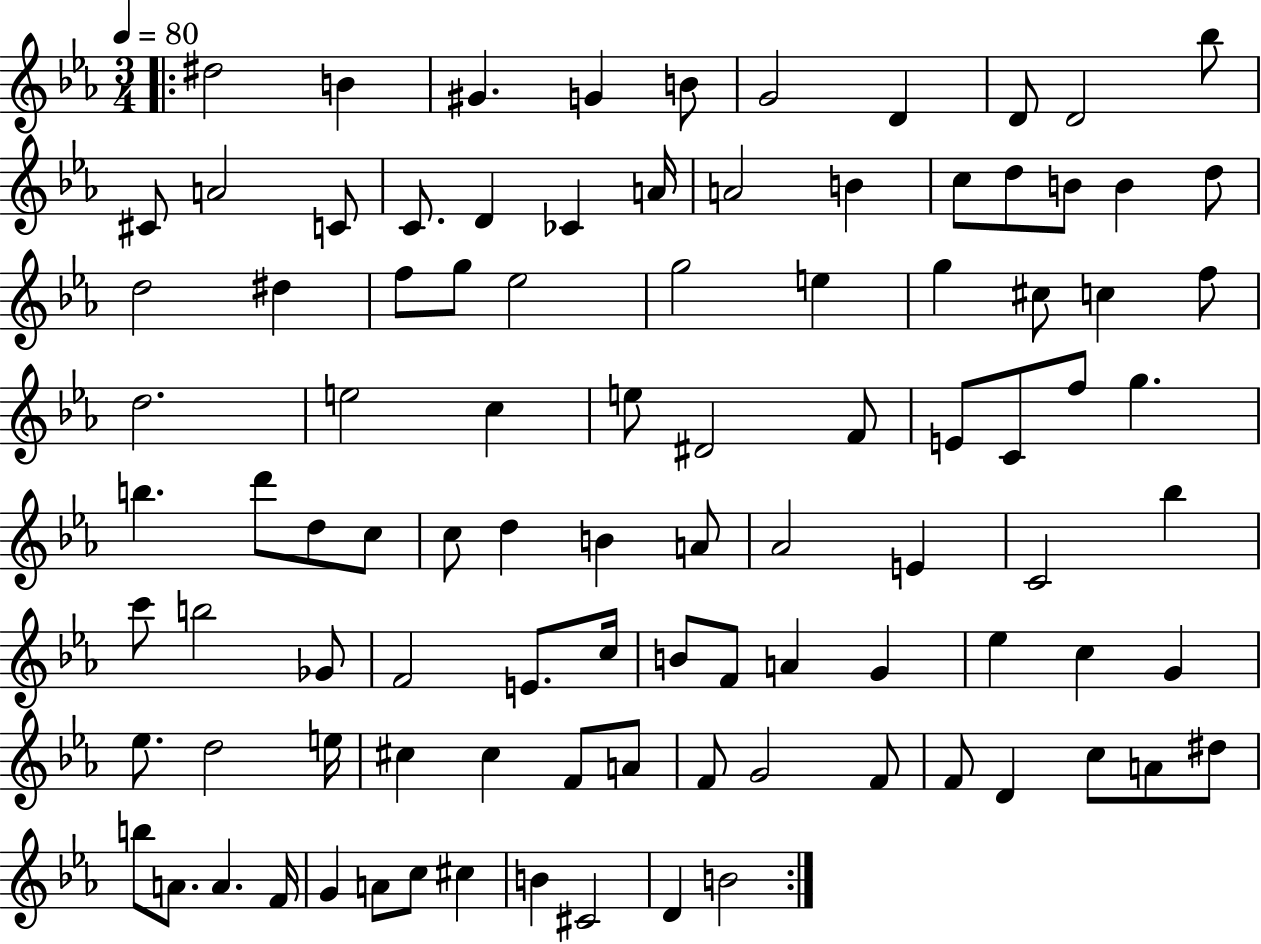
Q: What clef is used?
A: treble